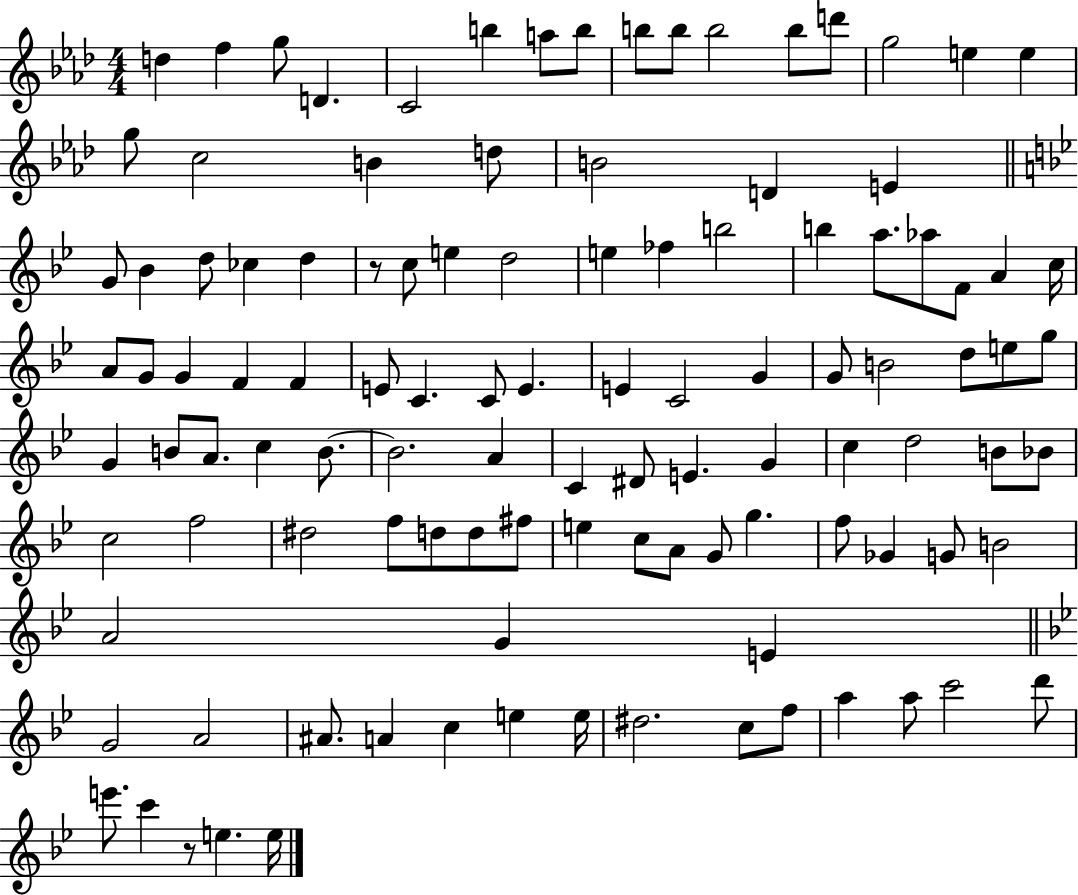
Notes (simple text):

D5/q F5/q G5/e D4/q. C4/h B5/q A5/e B5/e B5/e B5/e B5/h B5/e D6/e G5/h E5/q E5/q G5/e C5/h B4/q D5/e B4/h D4/q E4/q G4/e Bb4/q D5/e Cb5/q D5/q R/e C5/e E5/q D5/h E5/q Fb5/q B5/h B5/q A5/e. Ab5/e F4/e A4/q C5/s A4/e G4/e G4/q F4/q F4/q E4/e C4/q. C4/e E4/q. E4/q C4/h G4/q G4/e B4/h D5/e E5/e G5/e G4/q B4/e A4/e. C5/q B4/e. B4/h. A4/q C4/q D#4/e E4/q. G4/q C5/q D5/h B4/e Bb4/e C5/h F5/h D#5/h F5/e D5/e D5/e F#5/e E5/q C5/e A4/e G4/e G5/q. F5/e Gb4/q G4/e B4/h A4/h G4/q E4/q G4/h A4/h A#4/e. A4/q C5/q E5/q E5/s D#5/h. C5/e F5/e A5/q A5/e C6/h D6/e E6/e. C6/q R/e E5/q. E5/s